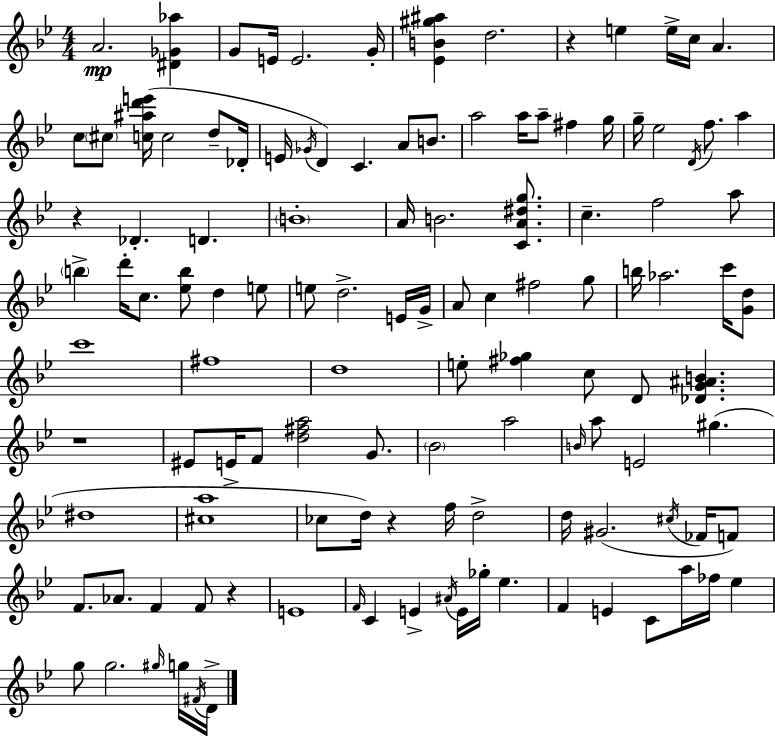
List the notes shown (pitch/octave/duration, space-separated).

A4/h. [D#4,Gb4,Ab5]/q G4/e E4/s E4/h. G4/s [Eb4,B4,G#5,A#5]/q D5/h. R/q E5/q E5/s C5/s A4/q. C5/e C#5/e [C5,A#5,D6,E6]/s C5/h D5/e Db4/s E4/s {Gb4/s} D4/q C4/q. A4/e B4/e. A5/h A5/s A5/e F#5/q G5/s G5/s Eb5/h {D4/s} F5/e. A5/q R/q Db4/q. D4/q. B4/w A4/s B4/h. [C4,A4,D#5,G5]/e. C5/q. F5/h A5/e B5/q D6/s C5/e. [Eb5,B5]/e D5/q E5/e E5/e D5/h. E4/s G4/s A4/e C5/q F#5/h G5/e B5/s Ab5/h. C6/s [G4,D5]/e C6/w F#5/w D5/w E5/e [F#5,Gb5]/q C5/e D4/e [Db4,G4,A#4,B4]/q. R/w E#4/e E4/s F4/e [D5,F#5,A5]/h G4/e. Bb4/h A5/h {B4/s} A5/e E4/h G#5/q. D#5/w [C#5,A5]/w Cb5/e D5/s R/q F5/s D5/h D5/s G#4/h. {C#5/s} Fb4/s F4/e F4/e. Ab4/e. F4/q F4/e R/q E4/w {F4/s} C4/q E4/q {A#4/s} E4/s Gb5/s Eb5/q. F4/q E4/q C4/e A5/s Fb5/s Eb5/q G5/e G5/h. {G#5/s} G5/s {F#4/s} D4/s